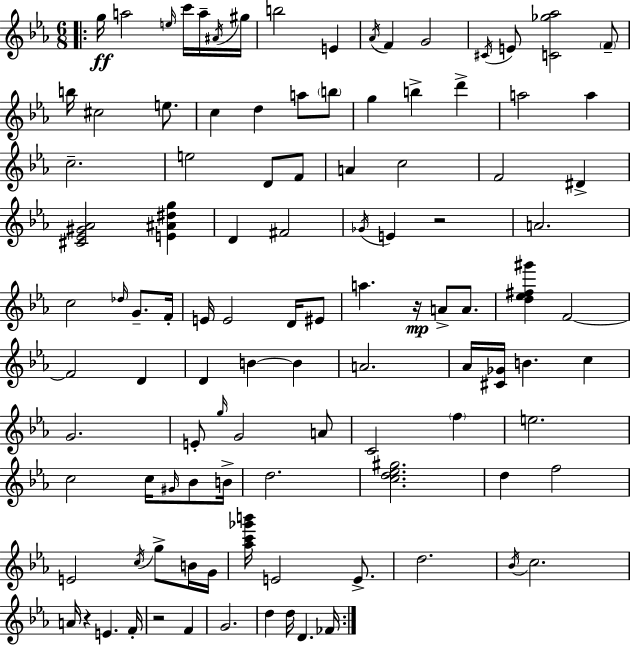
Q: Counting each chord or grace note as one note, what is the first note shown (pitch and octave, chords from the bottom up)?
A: G5